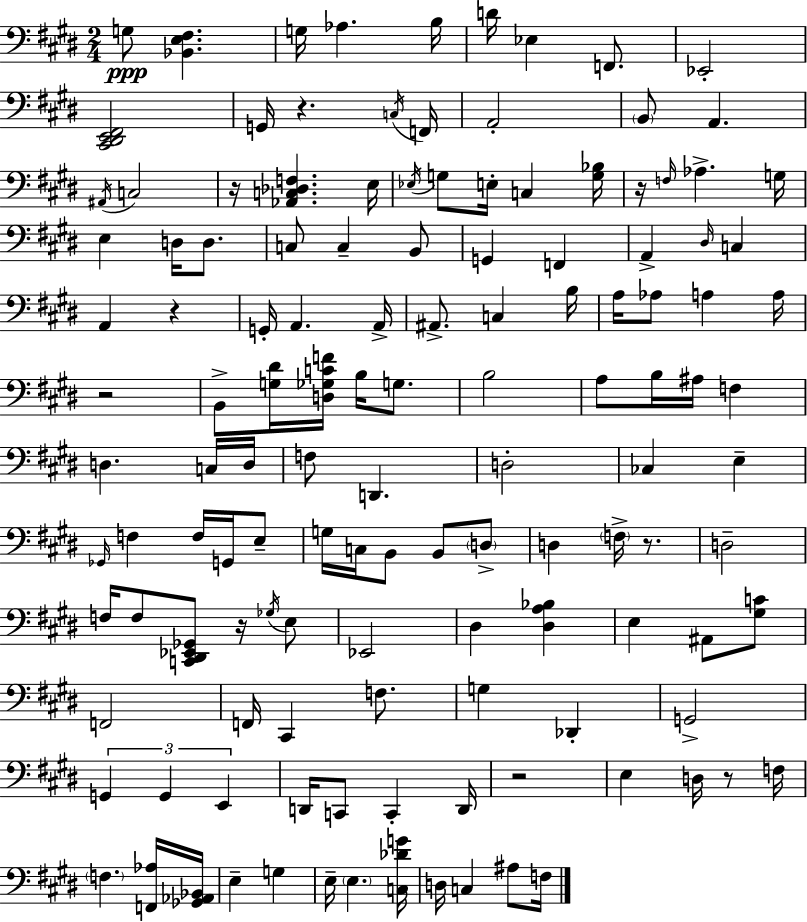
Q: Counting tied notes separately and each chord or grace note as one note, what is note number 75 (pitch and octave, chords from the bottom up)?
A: C3